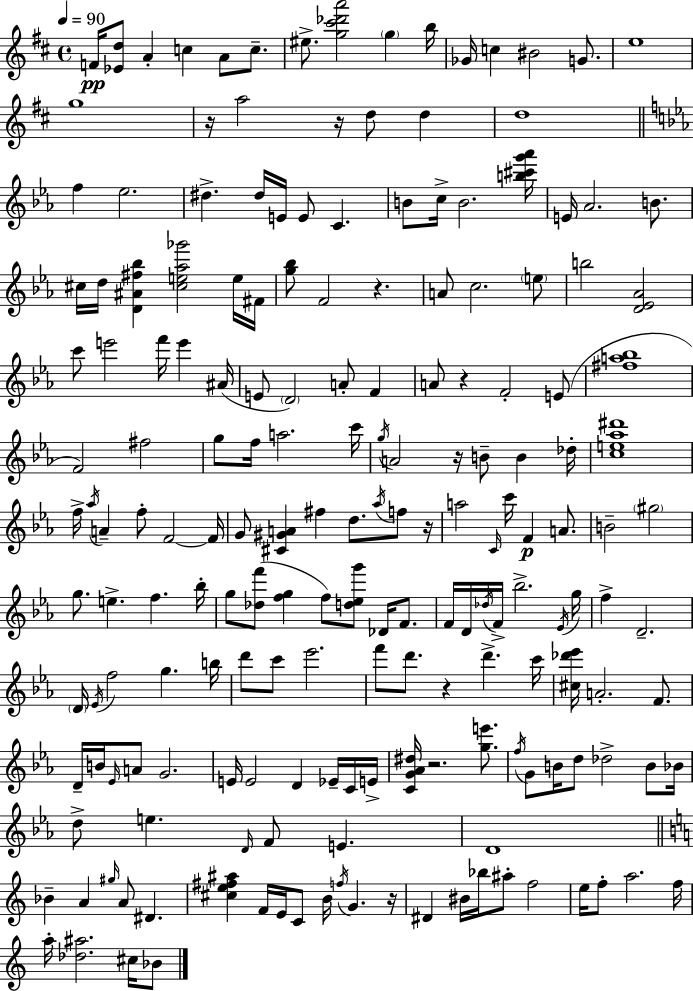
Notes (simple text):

F4/s [Eb4,D5]/e A4/q C5/q A4/e C5/e. E#5/e. [G5,C#6,Db6,A6]/h G5/q B5/s Gb4/s C5/q B#4/h G4/e. E5/w G5/w R/s A5/h R/s D5/e D5/q D5/w F5/q Eb5/h. D#5/q. D#5/s E4/s E4/e C4/q. B4/e C5/s B4/h. [B5,C#6,G6,Ab6]/s E4/s Ab4/h. B4/e. C#5/s D5/s [D4,A#4,F#5,Bb5]/q [C#5,E5,Ab5,Gb6]/h E5/s F#4/s [G5,Bb5]/e F4/h R/q. A4/e C5/h. E5/e B5/h [D4,Eb4,Ab4]/h C6/e E6/h F6/s E6/q A#4/s E4/e D4/h A4/e F4/q A4/e R/q F4/h E4/e [F#5,A5,Bb5]/w F4/h F#5/h G5/e F5/s A5/h. C6/s {G5/s} A4/h R/s B4/e B4/q Db5/s [C5,E5,Ab5,D#6]/w F5/s {Ab5/s} A4/q F5/e F4/h F4/s G4/e [C#4,G#4,A4]/q F#5/q D5/e. {Ab5/s} F5/e R/s A5/h {C4/s} C6/s F4/q A4/e. B4/h G#5/h G5/e. E5/q. F5/q. Bb5/s G5/e [Db5,F6]/e [F5,G5]/q F5/e [D5,Eb5,G6]/e Db4/s F4/e. F4/s D4/s {Db5/s} F4/s Bb5/h. {Eb4/s} G5/s F5/q D4/h. D4/s {Eb4/s} F5/h G5/q. B5/s D6/e C6/e Eb6/h. F6/e D6/e. R/q D6/q. C6/s [C#5,Db6,Eb6]/s A4/h. F4/e. D4/s B4/s {Eb4/s} A4/e G4/h. E4/s E4/h D4/q Eb4/s C4/s E4/s [C4,G4,Ab4,D#5]/s R/h. [G5,E6]/e. {F5/s} G4/e B4/s D5/e Db5/h B4/e Bb4/s D5/e E5/q. {D4/s} F4/e E4/q. D4/w Bb4/q A4/q {G#5/s} A4/e D#4/q. [C#5,E5,F#5,A#5]/q F4/s E4/s C4/e B4/s {F5/s} G4/q. R/s D#4/q B#4/s Bb5/s A#5/e F5/h E5/s F5/e A5/h. F5/s A5/s [Db5,A#5]/h. C#5/s Bb4/e